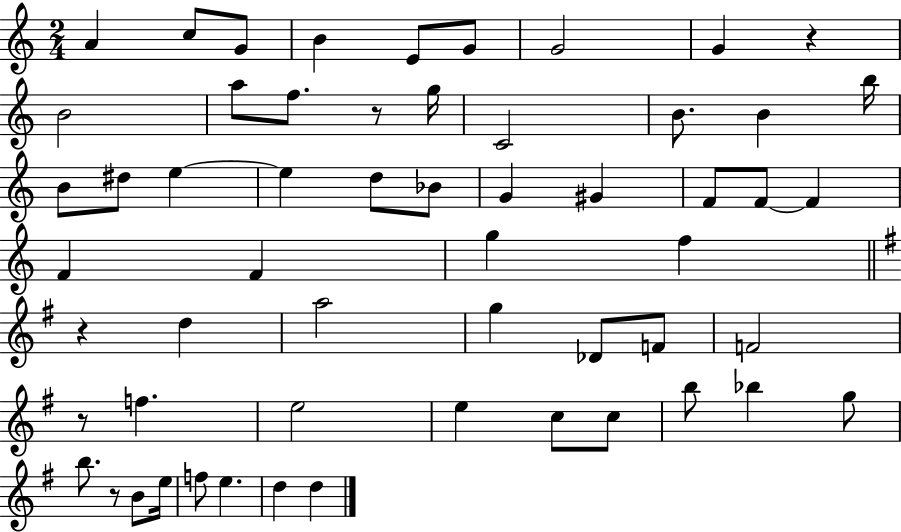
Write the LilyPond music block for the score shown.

{
  \clef treble
  \numericTimeSignature
  \time 2/4
  \key c \major
  a'4 c''8 g'8 | b'4 e'8 g'8 | g'2 | g'4 r4 | \break b'2 | a''8 f''8. r8 g''16 | c'2 | b'8. b'4 b''16 | \break b'8 dis''8 e''4~ | e''4 d''8 bes'8 | g'4 gis'4 | f'8 f'8~ f'4 | \break f'4 f'4 | g''4 f''4 | \bar "||" \break \key g \major r4 d''4 | a''2 | g''4 des'8 f'8 | f'2 | \break r8 f''4. | e''2 | e''4 c''8 c''8 | b''8 bes''4 g''8 | \break b''8. r8 b'8 e''16 | f''8 e''4. | d''4 d''4 | \bar "|."
}